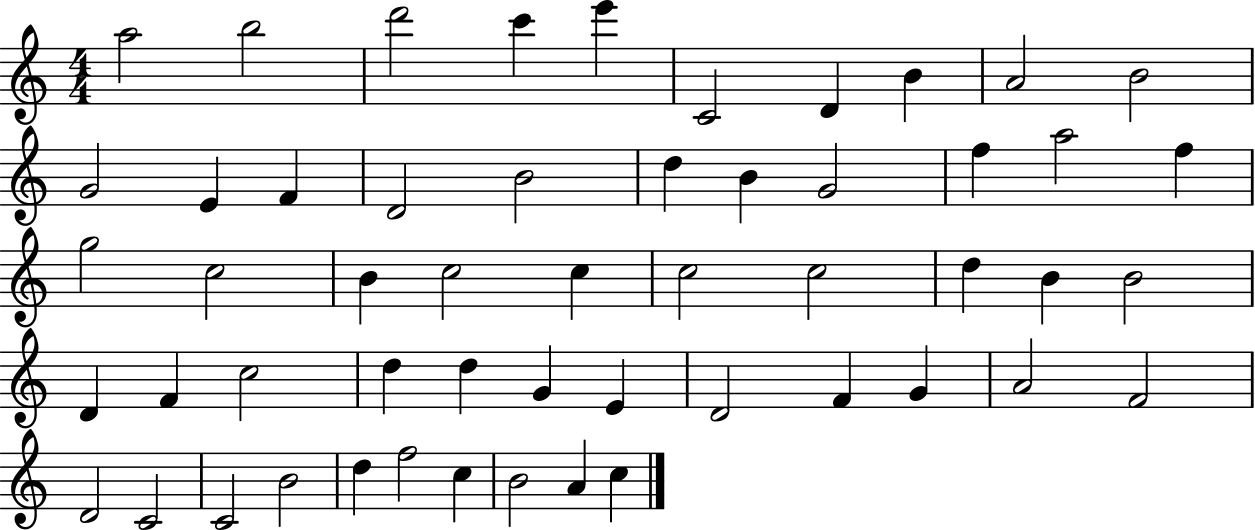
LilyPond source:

{
  \clef treble
  \numericTimeSignature
  \time 4/4
  \key c \major
  a''2 b''2 | d'''2 c'''4 e'''4 | c'2 d'4 b'4 | a'2 b'2 | \break g'2 e'4 f'4 | d'2 b'2 | d''4 b'4 g'2 | f''4 a''2 f''4 | \break g''2 c''2 | b'4 c''2 c''4 | c''2 c''2 | d''4 b'4 b'2 | \break d'4 f'4 c''2 | d''4 d''4 g'4 e'4 | d'2 f'4 g'4 | a'2 f'2 | \break d'2 c'2 | c'2 b'2 | d''4 f''2 c''4 | b'2 a'4 c''4 | \break \bar "|."
}